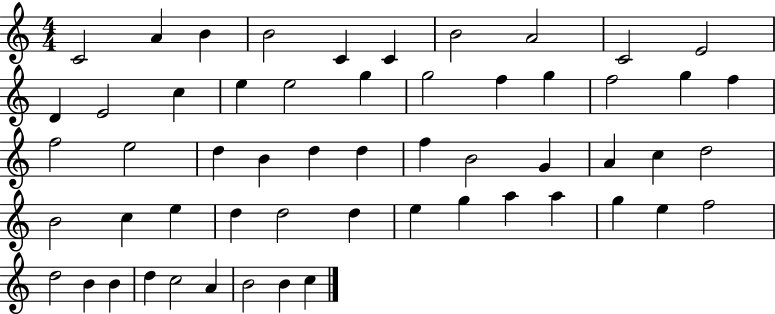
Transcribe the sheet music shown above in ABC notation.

X:1
T:
M:4/4
L:1/8
K:C
C4 A2 B2 | B4 C2 C2 | B4 A4 | C4 E4 |
D2 E4 c2 | e2 e4 g2 | g4 f2 g2 | f4 g2 f2 |
f4 e4 | d2 B2 d2 d2 | f2 B4 G2 | A2 c2 d4 |
B4 c2 e2 | d2 d4 d2 | e2 g2 a2 a2 | g2 e2 f4 |
d4 B2 B2 | d2 c4 A2 | B4 B2 c2 |]